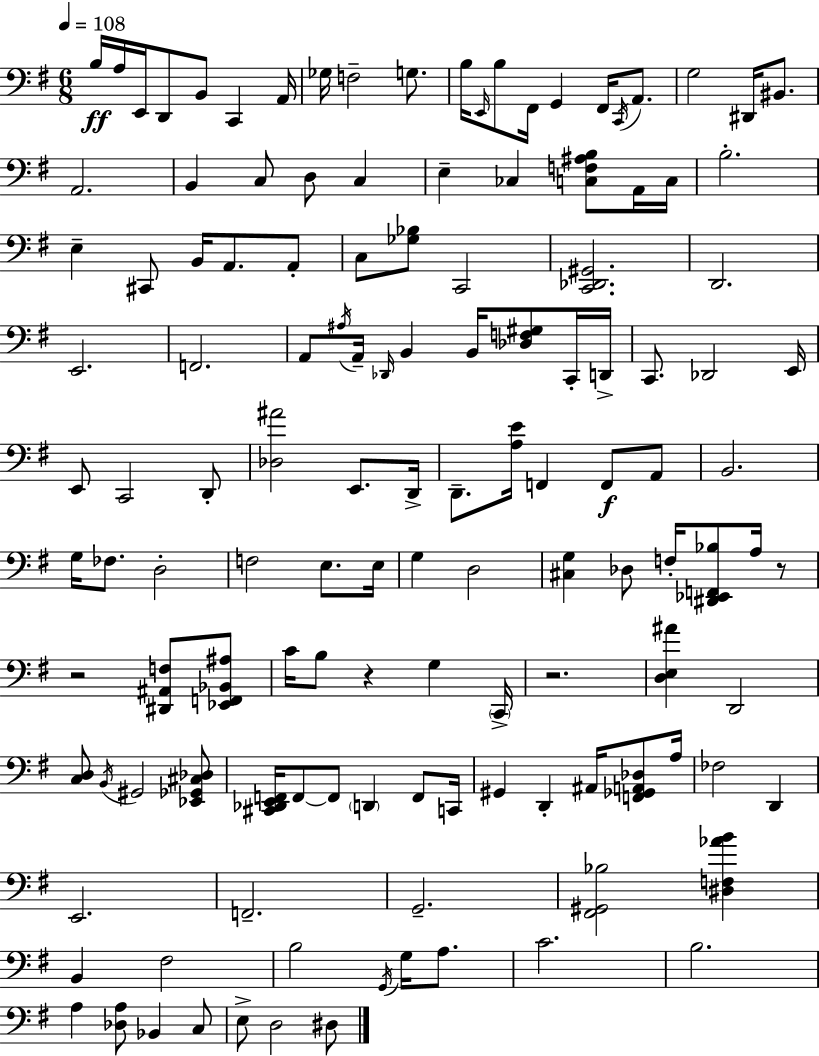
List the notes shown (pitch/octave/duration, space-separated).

B3/s A3/s E2/s D2/e B2/e C2/q A2/s Gb3/s F3/h G3/e. B3/s {E2/s} B3/e F#2/s G2/q F#2/s {C2/s} A2/e. G3/h D#2/s B#2/e. A2/h. B2/q C3/e D3/e C3/q E3/q Cb3/q [C3,F3,A#3,B3]/e A2/s C3/s B3/h. E3/q C#2/e B2/s A2/e. A2/e C3/e [Gb3,Bb3]/e C2/h [C2,Db2,G#2]/h. D2/h. E2/h. F2/h. A2/e {A#3/s} A2/s {Db2/s} B2/q B2/s [Db3,F3,G#3]/e C2/s D2/s C2/e. Db2/h E2/s E2/e C2/h D2/e [Db3,A#4]/h E2/e. D2/s D2/e. [A3,E4]/s F2/q F2/e A2/e B2/h. G3/s Fb3/e. D3/h F3/h E3/e. E3/s G3/q D3/h [C#3,G3]/q Db3/e F3/s [D#2,Eb2,F2,Bb3]/e A3/s R/e R/h [D#2,A#2,F3]/e [Eb2,F2,Bb2,A#3]/e C4/s B3/e R/q G3/q C2/s R/h. [D3,E3,A#4]/q D2/h [C3,D3]/e {B2/s} G#2/h [Eb2,Gb2,C#3,Db3]/e [C#2,Db2,E2,F2]/s F2/e F2/e D2/q F2/e C2/s G#2/q D2/q A#2/s [F2,Gb2,A2,Db3]/e A3/s Fb3/h D2/q E2/h. F2/h. G2/h. [F#2,G#2,Bb3]/h [D#3,F3,Ab4,B4]/q B2/q F#3/h B3/h {G2/s} G3/s A3/e. C4/h. B3/h. A3/q [Db3,A3]/e Bb2/q C3/e E3/e D3/h D#3/e